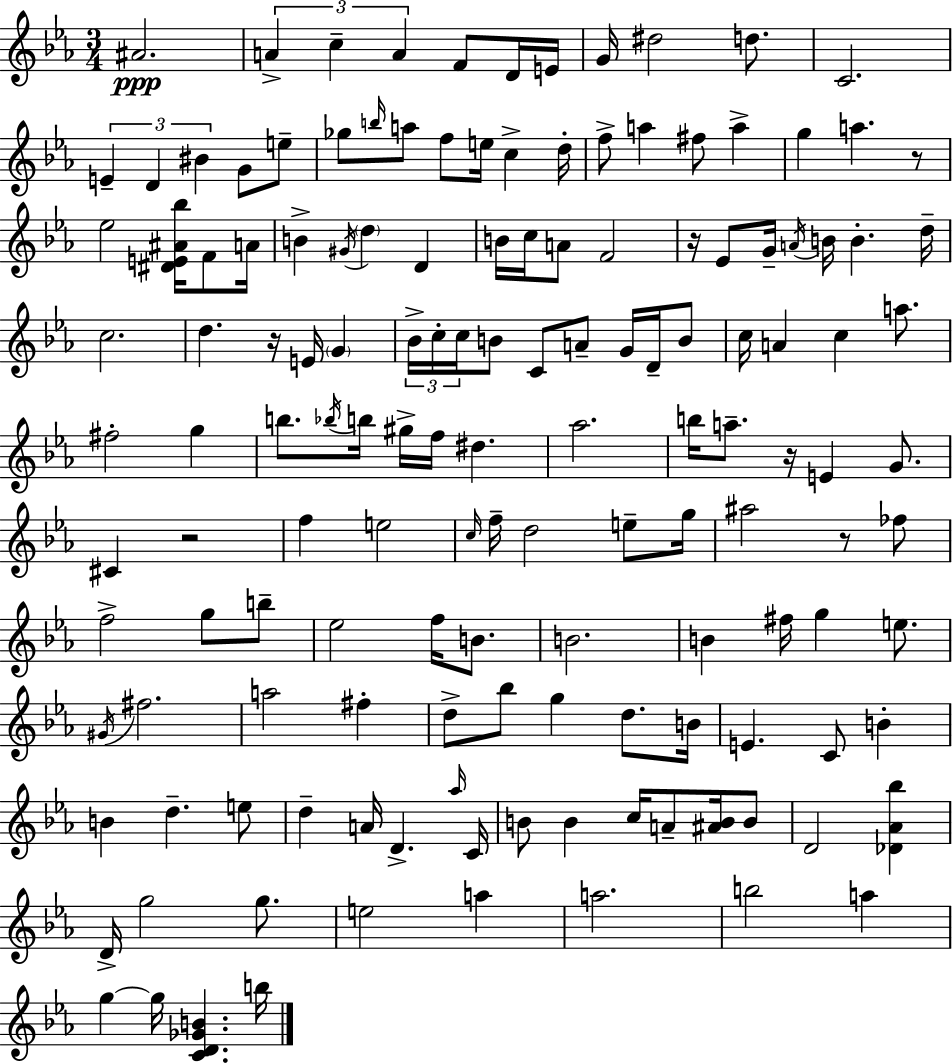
A#4/h. 3(A4/q C5/q A4/q) F4/e D4/s E4/s G4/s D#5/h D5/e. C4/h. 3(E4/q D4/q B#4/q) G4/e E5/e Gb5/e {B5/s} A5/e F5/e E5/s C5/q D5/s F5/e A5/q F#5/e A5/q G5/q A5/q. R/e Eb5/h [D#4,E4,A#4,Bb5]/s F4/e A4/s B4/q {G#4/s} D5/q D4/q B4/s C5/s A4/e F4/h R/s Eb4/e G4/s {A4/s} B4/s B4/q. D5/s C5/h. D5/q. R/s E4/s G4/q 3(Bb4/s C5/s C5/s) B4/e C4/e A4/e G4/s D4/s B4/e C5/s A4/q C5/q A5/e. F#5/h G5/q B5/e. {Bb5/s} B5/s G#5/s F5/s D#5/q. Ab5/h. B5/s A5/e. R/s E4/q G4/e. C#4/q R/h F5/q E5/h {C5/s} F5/s D5/h E5/e G5/s A#5/h R/e Fb5/e F5/h G5/e B5/e Eb5/h F5/s B4/e. B4/h. B4/q F#5/s G5/q E5/e. {G#4/s} F#5/h. A5/h F#5/q D5/e Bb5/e G5/q D5/e. B4/s E4/q. C4/e B4/q B4/q D5/q. E5/e D5/q A4/s D4/q. {Ab5/s} C4/s B4/e B4/q C5/s A4/e [A#4,B4]/s B4/e D4/h [Db4,Ab4,Bb5]/q D4/s G5/h G5/e. E5/h A5/q A5/h. B5/h A5/q G5/q G5/s [C4,D4,Gb4,B4]/q. B5/s